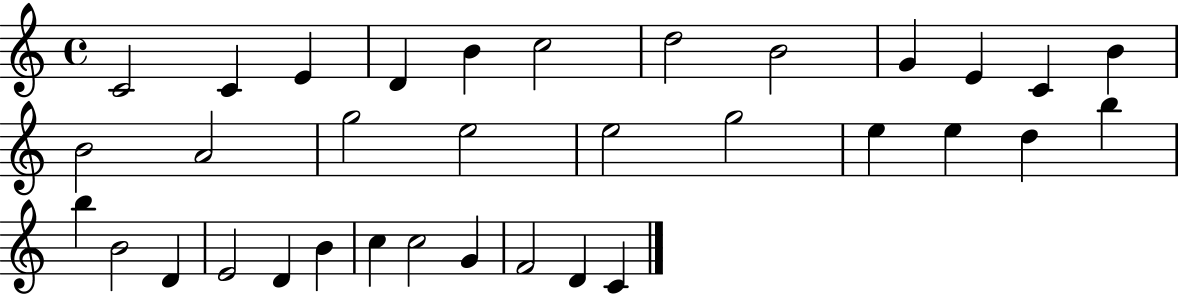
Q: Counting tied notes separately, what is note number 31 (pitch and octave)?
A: G4